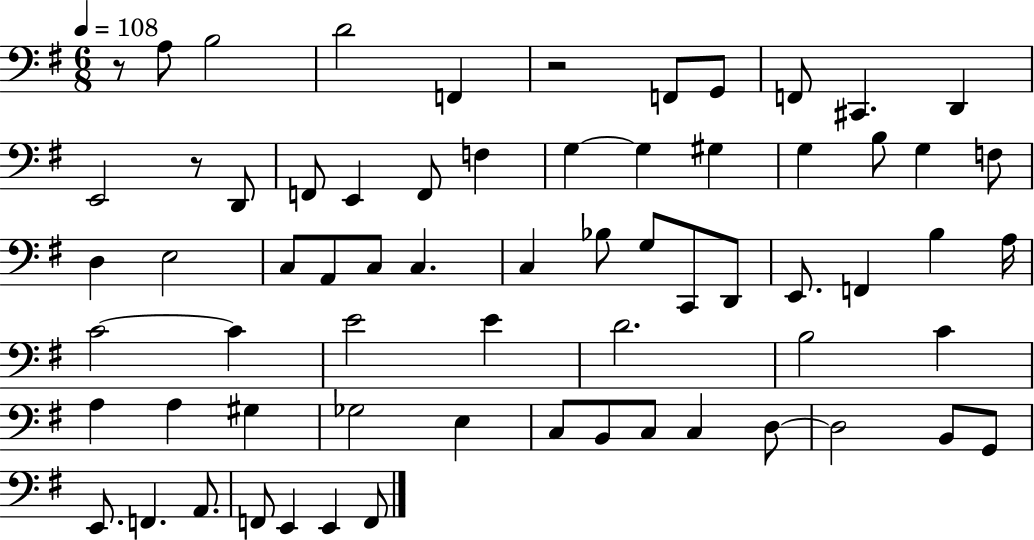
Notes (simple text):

R/e A3/e B3/h D4/h F2/q R/h F2/e G2/e F2/e C#2/q. D2/q E2/h R/e D2/e F2/e E2/q F2/e F3/q G3/q G3/q G#3/q G3/q B3/e G3/q F3/e D3/q E3/h C3/e A2/e C3/e C3/q. C3/q Bb3/e G3/e C2/e D2/e E2/e. F2/q B3/q A3/s C4/h C4/q E4/h E4/q D4/h. B3/h C4/q A3/q A3/q G#3/q Gb3/h E3/q C3/e B2/e C3/e C3/q D3/e D3/h B2/e G2/e E2/e. F2/q. A2/e. F2/e E2/q E2/q F2/e